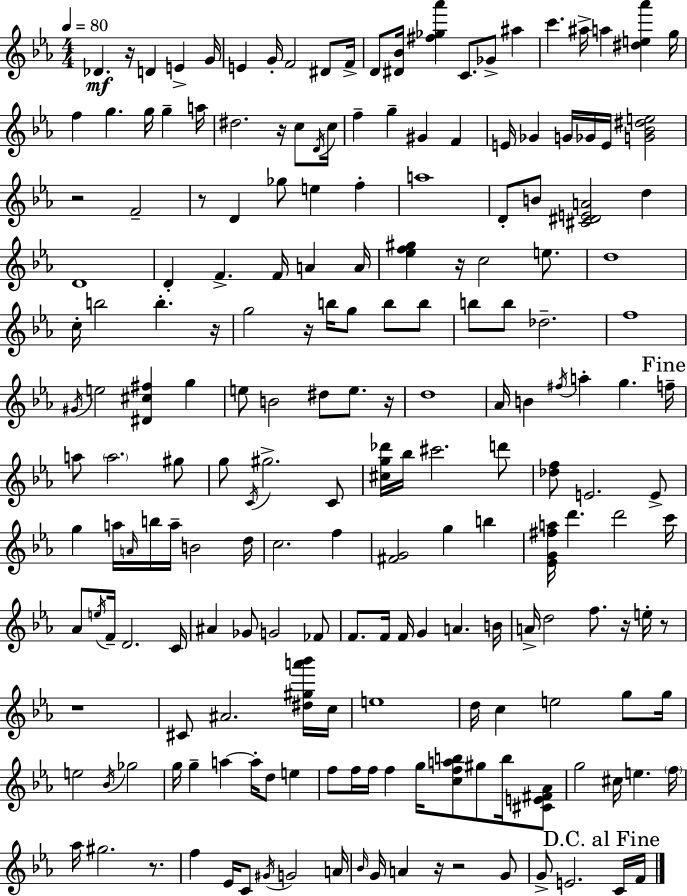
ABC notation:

X:1
T:
M:4/4
L:1/8
Q:1/4=80
K:Eb
!mf!_D3 z/2 =D2 !accent!=E2 G/2 | =E2 .G/2 F4 ^D !accent!F/2 | D [^DB]/2 [^f_ga']2 C3/2 !accent!_G ^a2 | c'3 !accent!^a/2 =a2 [^d=e_a']2 g/2 |
f2 g3 g/2 !tenuto!g2 =a/2 | ^d6 z/2 c {/=D/2} c/2 | !tenuto!f2 !tenuto!g2 ^G2 F2 | =E/2 _G2 =G/2 _G/2 =E/2 [=GB^d=e]4 |
z4 !tenuto!F4 | z D2 _g =e2 .f2 | =a8 | .D =B [^C^D=E=A]4 =d2 |
D8 | .D2 !accent!F3 F/2 =A2 =A/2 | [ef^g]2 z/2 c4 =e3/2 | d8 |
.c/2 =b4 .=b3 z/2 | g4 z/2 =b/2 g =b =b | =b =b !tenuto!_d6 | f8 |
{/^G/2} =e4 [^D^c^f]2 =g2 | =e =B4 ^d =e3/2 z/2 | d8 | A/2 =B2 {/^f/2} .=a2 g3 !tenuto!=f/2 "^Fine"|
=a =a6 ^g | g {/C/2} !accent!^g6 C | [^cg_d']/2 b/2 ^c'6 =d' | [_df] =E6 !accent!=E |
g2 =a/2 {=A/2} =b/2 !tenuto!=a/2 =B4 d/2 | c6 f2 | [^FG]4 g2 =b2 | [EG^f=a]/2 d'3 d'4 c'/2 |
A {/=e/2} !tenuto!F/2 D6 C/2 | ^A2 _G =G4 _F | F3/2 F/2 F/2 G2 =A3 =B/2 | !accent!=A/2 d4 f3/2 z/2 .=e/2 z |
z8 | ^C ^A6 [^d^g=a'b']/2 =c/2 | =e8 | d/2 c2 =e4 g g/2 |
=e4 {/B/2} _g4 | g/2 !tenuto!g2 =a2- .=a/2 d =e2 | f f/2 f/2 f2 g/2 [cf=a=b] ^g =b/2 [^C=E^F_A] | g4 ^c/2 =e3 f/2 |
a/2 ^g6 z3/2 | f2 E/2 C {/^G/2} =G4 =A/2 | {B/2} G/2 =A2 z/2 z4 G | !accent!G =E6 C/2 F/2 "^D.C. al Fine"|]